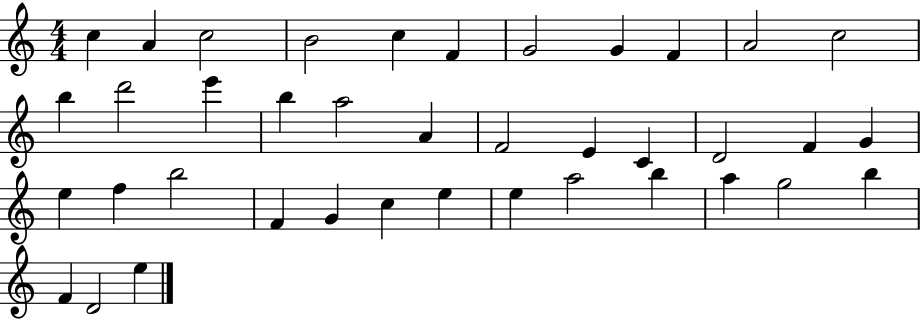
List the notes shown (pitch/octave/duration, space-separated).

C5/q A4/q C5/h B4/h C5/q F4/q G4/h G4/q F4/q A4/h C5/h B5/q D6/h E6/q B5/q A5/h A4/q F4/h E4/q C4/q D4/h F4/q G4/q E5/q F5/q B5/h F4/q G4/q C5/q E5/q E5/q A5/h B5/q A5/q G5/h B5/q F4/q D4/h E5/q